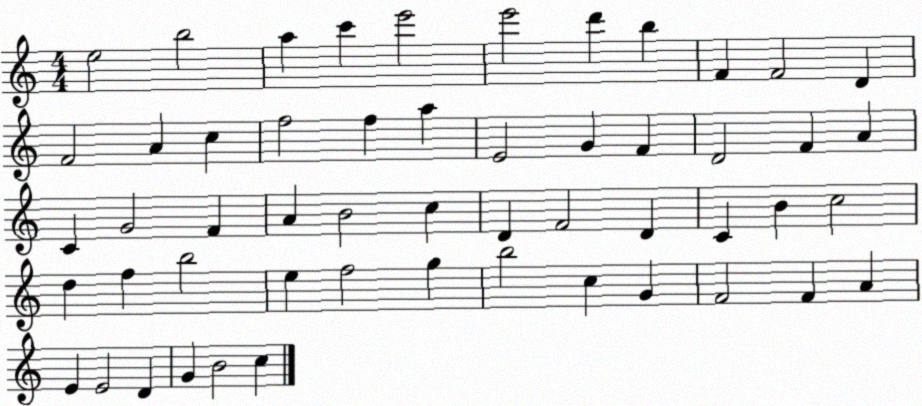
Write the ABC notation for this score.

X:1
T:
M:4/4
L:1/8
K:C
e4 b4 | a2 c'2 e'4 | e'4 d'2 b2 | F2 F4 D2 |
F4 A2 c2 | f4 f2 a2 | E4 G2 F2 | D4 F2 A2 |
C2 G4 F2 | A2 B4 c2 | D2 F4 D2 | C2 B2 c4 |
d2 f2 b4 | e2 f4 g2 | b4 c2 G2 | F4 F2 A2 |
E2 E4 D2 | G2 B4 c2 |]